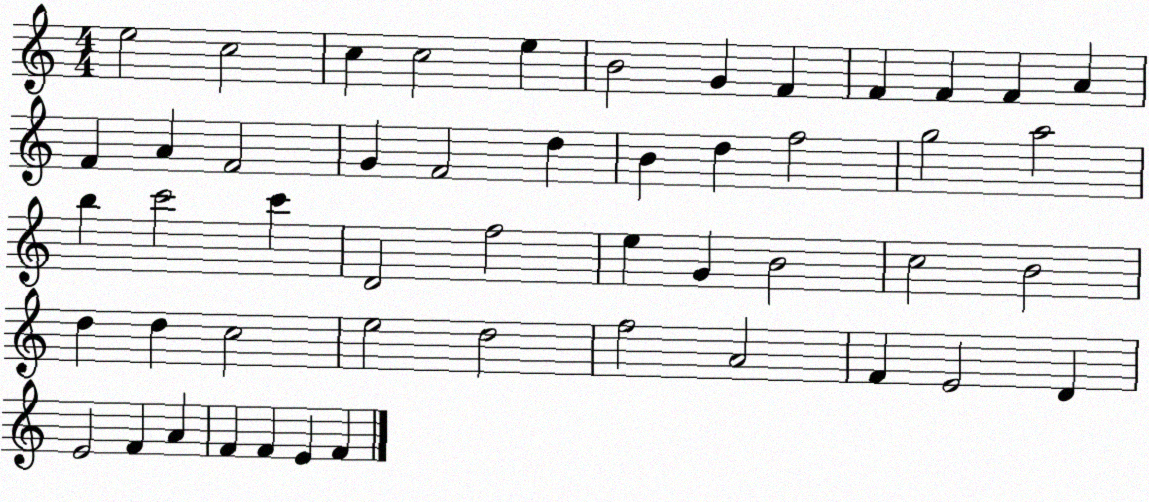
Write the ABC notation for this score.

X:1
T:
M:4/4
L:1/8
K:C
e4 c4 | c2 c4 e2 | B4 G2 F2 | F2 F2 F2 A2 |
F2 A2 F4 | G2 F4 d2 | B2 d2 f4 | g4 a4 |
b2 c'4 c'2 | D4 f4 | e2 G2 B4 | c4 B4 |
d2 d2 c4 | e4 d4 | f4 A4 | F2 E4 D2 |
E4 F2 A2 | F2 F2 E2 F2 |]